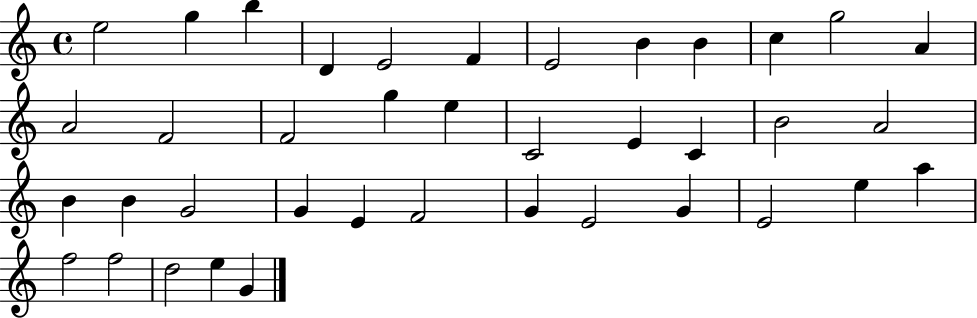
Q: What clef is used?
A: treble